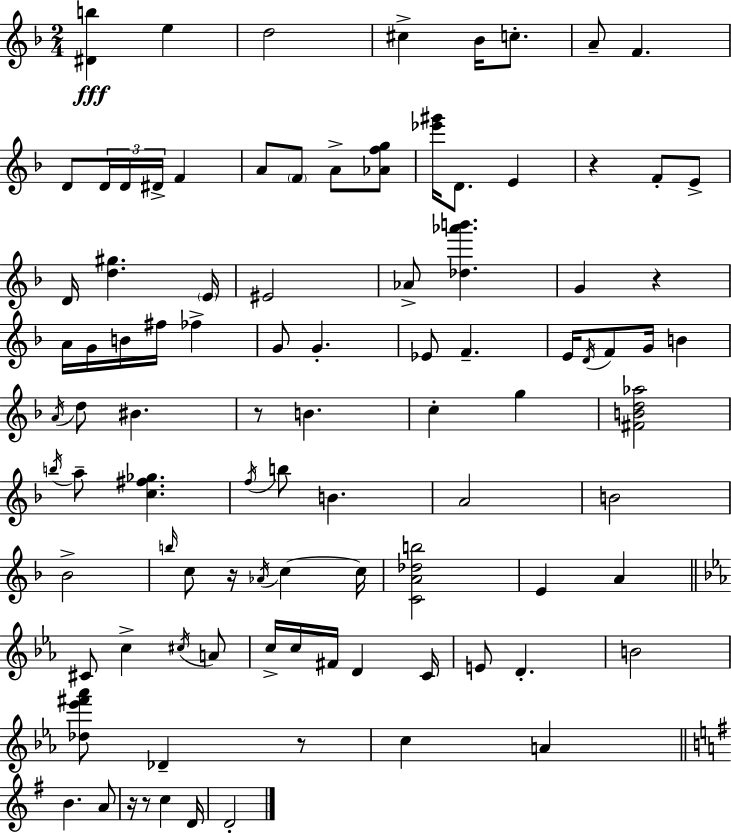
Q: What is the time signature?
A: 2/4